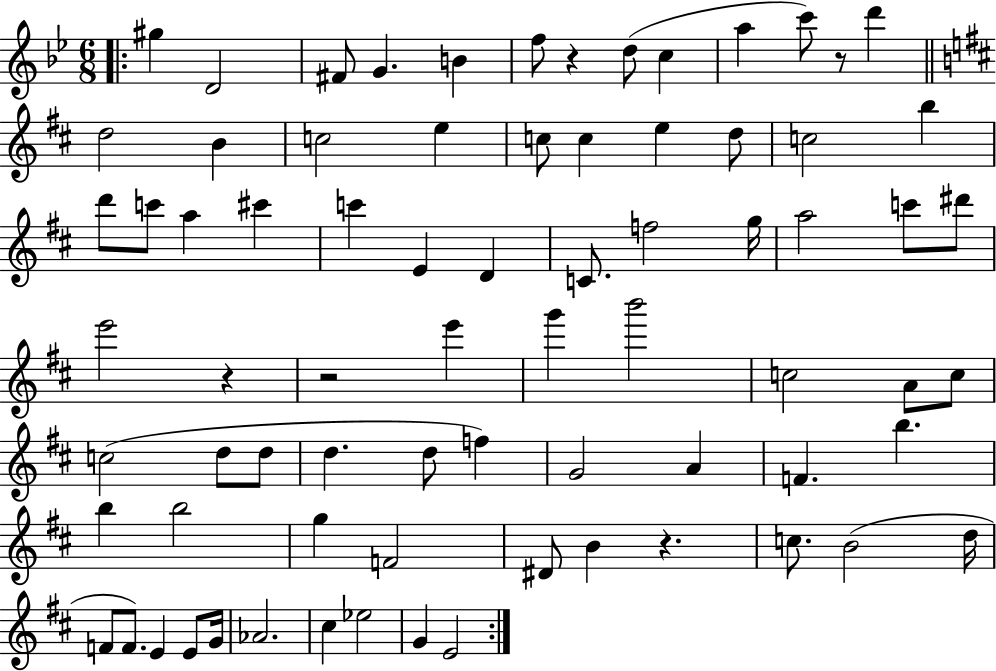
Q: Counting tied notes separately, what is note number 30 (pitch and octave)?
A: F5